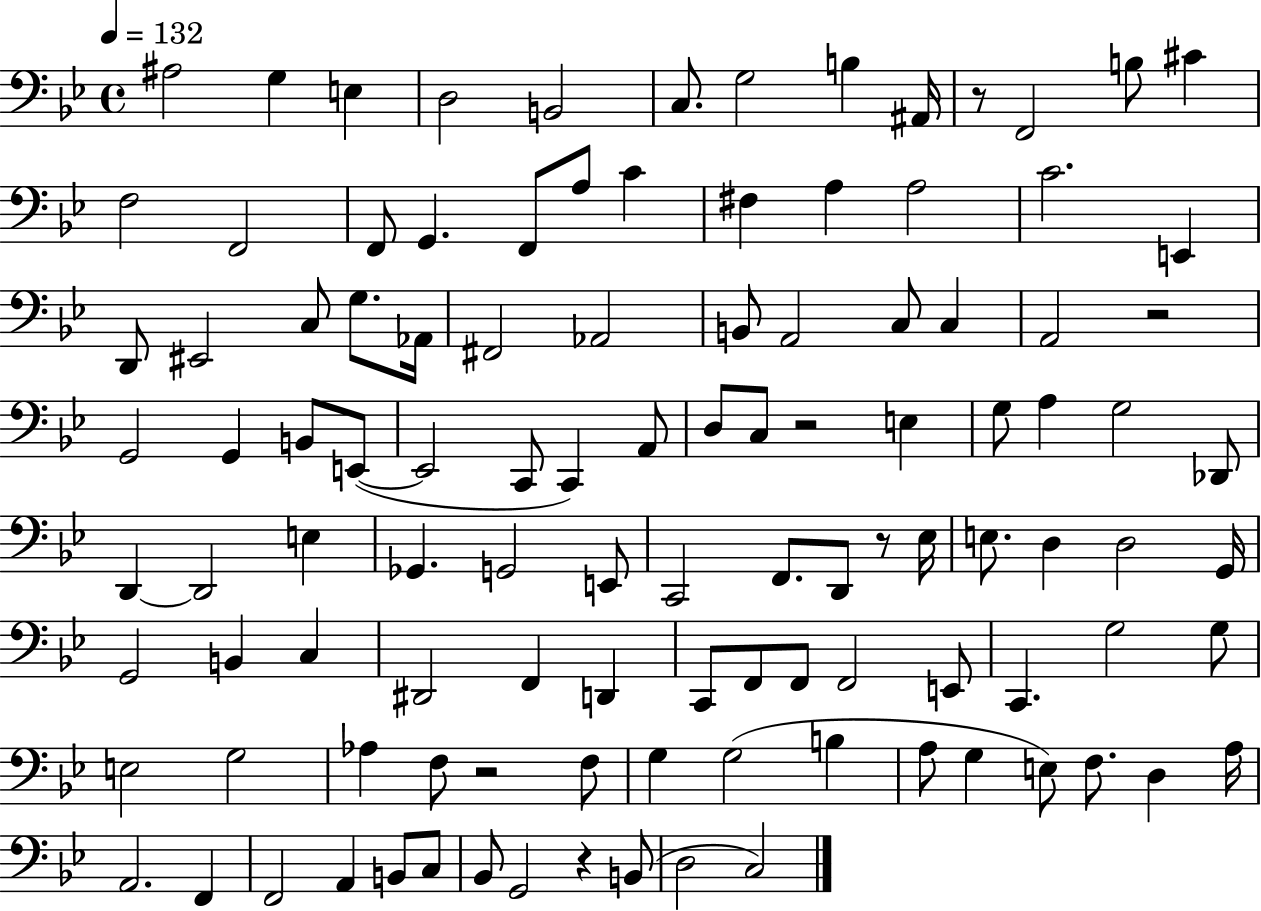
A#3/h G3/q E3/q D3/h B2/h C3/e. G3/h B3/q A#2/s R/e F2/h B3/e C#4/q F3/h F2/h F2/e G2/q. F2/e A3/e C4/q F#3/q A3/q A3/h C4/h. E2/q D2/e E#2/h C3/e G3/e. Ab2/s F#2/h Ab2/h B2/e A2/h C3/e C3/q A2/h R/h G2/h G2/q B2/e E2/e E2/h C2/e C2/q A2/e D3/e C3/e R/h E3/q G3/e A3/q G3/h Db2/e D2/q D2/h E3/q Gb2/q. G2/h E2/e C2/h F2/e. D2/e R/e Eb3/s E3/e. D3/q D3/h G2/s G2/h B2/q C3/q D#2/h F2/q D2/q C2/e F2/e F2/e F2/h E2/e C2/q. G3/h G3/e E3/h G3/h Ab3/q F3/e R/h F3/e G3/q G3/h B3/q A3/e G3/q E3/e F3/e. D3/q A3/s A2/h. F2/q F2/h A2/q B2/e C3/e Bb2/e G2/h R/q B2/e D3/h C3/h